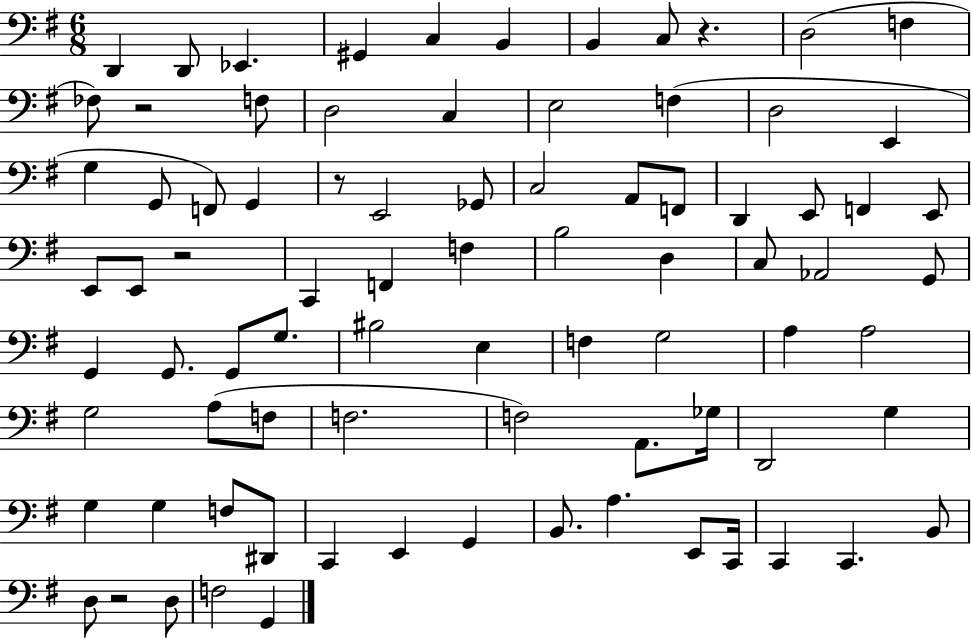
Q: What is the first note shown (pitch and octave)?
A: D2